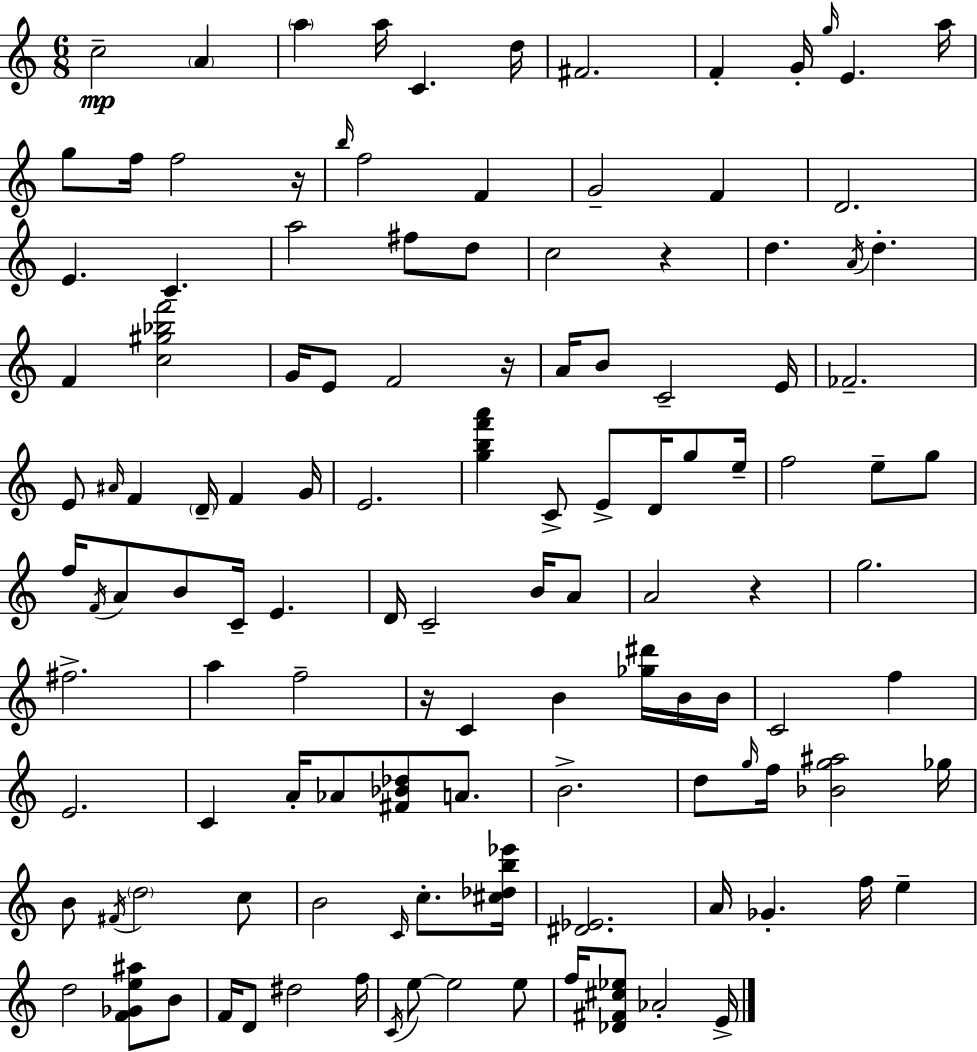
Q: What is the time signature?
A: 6/8